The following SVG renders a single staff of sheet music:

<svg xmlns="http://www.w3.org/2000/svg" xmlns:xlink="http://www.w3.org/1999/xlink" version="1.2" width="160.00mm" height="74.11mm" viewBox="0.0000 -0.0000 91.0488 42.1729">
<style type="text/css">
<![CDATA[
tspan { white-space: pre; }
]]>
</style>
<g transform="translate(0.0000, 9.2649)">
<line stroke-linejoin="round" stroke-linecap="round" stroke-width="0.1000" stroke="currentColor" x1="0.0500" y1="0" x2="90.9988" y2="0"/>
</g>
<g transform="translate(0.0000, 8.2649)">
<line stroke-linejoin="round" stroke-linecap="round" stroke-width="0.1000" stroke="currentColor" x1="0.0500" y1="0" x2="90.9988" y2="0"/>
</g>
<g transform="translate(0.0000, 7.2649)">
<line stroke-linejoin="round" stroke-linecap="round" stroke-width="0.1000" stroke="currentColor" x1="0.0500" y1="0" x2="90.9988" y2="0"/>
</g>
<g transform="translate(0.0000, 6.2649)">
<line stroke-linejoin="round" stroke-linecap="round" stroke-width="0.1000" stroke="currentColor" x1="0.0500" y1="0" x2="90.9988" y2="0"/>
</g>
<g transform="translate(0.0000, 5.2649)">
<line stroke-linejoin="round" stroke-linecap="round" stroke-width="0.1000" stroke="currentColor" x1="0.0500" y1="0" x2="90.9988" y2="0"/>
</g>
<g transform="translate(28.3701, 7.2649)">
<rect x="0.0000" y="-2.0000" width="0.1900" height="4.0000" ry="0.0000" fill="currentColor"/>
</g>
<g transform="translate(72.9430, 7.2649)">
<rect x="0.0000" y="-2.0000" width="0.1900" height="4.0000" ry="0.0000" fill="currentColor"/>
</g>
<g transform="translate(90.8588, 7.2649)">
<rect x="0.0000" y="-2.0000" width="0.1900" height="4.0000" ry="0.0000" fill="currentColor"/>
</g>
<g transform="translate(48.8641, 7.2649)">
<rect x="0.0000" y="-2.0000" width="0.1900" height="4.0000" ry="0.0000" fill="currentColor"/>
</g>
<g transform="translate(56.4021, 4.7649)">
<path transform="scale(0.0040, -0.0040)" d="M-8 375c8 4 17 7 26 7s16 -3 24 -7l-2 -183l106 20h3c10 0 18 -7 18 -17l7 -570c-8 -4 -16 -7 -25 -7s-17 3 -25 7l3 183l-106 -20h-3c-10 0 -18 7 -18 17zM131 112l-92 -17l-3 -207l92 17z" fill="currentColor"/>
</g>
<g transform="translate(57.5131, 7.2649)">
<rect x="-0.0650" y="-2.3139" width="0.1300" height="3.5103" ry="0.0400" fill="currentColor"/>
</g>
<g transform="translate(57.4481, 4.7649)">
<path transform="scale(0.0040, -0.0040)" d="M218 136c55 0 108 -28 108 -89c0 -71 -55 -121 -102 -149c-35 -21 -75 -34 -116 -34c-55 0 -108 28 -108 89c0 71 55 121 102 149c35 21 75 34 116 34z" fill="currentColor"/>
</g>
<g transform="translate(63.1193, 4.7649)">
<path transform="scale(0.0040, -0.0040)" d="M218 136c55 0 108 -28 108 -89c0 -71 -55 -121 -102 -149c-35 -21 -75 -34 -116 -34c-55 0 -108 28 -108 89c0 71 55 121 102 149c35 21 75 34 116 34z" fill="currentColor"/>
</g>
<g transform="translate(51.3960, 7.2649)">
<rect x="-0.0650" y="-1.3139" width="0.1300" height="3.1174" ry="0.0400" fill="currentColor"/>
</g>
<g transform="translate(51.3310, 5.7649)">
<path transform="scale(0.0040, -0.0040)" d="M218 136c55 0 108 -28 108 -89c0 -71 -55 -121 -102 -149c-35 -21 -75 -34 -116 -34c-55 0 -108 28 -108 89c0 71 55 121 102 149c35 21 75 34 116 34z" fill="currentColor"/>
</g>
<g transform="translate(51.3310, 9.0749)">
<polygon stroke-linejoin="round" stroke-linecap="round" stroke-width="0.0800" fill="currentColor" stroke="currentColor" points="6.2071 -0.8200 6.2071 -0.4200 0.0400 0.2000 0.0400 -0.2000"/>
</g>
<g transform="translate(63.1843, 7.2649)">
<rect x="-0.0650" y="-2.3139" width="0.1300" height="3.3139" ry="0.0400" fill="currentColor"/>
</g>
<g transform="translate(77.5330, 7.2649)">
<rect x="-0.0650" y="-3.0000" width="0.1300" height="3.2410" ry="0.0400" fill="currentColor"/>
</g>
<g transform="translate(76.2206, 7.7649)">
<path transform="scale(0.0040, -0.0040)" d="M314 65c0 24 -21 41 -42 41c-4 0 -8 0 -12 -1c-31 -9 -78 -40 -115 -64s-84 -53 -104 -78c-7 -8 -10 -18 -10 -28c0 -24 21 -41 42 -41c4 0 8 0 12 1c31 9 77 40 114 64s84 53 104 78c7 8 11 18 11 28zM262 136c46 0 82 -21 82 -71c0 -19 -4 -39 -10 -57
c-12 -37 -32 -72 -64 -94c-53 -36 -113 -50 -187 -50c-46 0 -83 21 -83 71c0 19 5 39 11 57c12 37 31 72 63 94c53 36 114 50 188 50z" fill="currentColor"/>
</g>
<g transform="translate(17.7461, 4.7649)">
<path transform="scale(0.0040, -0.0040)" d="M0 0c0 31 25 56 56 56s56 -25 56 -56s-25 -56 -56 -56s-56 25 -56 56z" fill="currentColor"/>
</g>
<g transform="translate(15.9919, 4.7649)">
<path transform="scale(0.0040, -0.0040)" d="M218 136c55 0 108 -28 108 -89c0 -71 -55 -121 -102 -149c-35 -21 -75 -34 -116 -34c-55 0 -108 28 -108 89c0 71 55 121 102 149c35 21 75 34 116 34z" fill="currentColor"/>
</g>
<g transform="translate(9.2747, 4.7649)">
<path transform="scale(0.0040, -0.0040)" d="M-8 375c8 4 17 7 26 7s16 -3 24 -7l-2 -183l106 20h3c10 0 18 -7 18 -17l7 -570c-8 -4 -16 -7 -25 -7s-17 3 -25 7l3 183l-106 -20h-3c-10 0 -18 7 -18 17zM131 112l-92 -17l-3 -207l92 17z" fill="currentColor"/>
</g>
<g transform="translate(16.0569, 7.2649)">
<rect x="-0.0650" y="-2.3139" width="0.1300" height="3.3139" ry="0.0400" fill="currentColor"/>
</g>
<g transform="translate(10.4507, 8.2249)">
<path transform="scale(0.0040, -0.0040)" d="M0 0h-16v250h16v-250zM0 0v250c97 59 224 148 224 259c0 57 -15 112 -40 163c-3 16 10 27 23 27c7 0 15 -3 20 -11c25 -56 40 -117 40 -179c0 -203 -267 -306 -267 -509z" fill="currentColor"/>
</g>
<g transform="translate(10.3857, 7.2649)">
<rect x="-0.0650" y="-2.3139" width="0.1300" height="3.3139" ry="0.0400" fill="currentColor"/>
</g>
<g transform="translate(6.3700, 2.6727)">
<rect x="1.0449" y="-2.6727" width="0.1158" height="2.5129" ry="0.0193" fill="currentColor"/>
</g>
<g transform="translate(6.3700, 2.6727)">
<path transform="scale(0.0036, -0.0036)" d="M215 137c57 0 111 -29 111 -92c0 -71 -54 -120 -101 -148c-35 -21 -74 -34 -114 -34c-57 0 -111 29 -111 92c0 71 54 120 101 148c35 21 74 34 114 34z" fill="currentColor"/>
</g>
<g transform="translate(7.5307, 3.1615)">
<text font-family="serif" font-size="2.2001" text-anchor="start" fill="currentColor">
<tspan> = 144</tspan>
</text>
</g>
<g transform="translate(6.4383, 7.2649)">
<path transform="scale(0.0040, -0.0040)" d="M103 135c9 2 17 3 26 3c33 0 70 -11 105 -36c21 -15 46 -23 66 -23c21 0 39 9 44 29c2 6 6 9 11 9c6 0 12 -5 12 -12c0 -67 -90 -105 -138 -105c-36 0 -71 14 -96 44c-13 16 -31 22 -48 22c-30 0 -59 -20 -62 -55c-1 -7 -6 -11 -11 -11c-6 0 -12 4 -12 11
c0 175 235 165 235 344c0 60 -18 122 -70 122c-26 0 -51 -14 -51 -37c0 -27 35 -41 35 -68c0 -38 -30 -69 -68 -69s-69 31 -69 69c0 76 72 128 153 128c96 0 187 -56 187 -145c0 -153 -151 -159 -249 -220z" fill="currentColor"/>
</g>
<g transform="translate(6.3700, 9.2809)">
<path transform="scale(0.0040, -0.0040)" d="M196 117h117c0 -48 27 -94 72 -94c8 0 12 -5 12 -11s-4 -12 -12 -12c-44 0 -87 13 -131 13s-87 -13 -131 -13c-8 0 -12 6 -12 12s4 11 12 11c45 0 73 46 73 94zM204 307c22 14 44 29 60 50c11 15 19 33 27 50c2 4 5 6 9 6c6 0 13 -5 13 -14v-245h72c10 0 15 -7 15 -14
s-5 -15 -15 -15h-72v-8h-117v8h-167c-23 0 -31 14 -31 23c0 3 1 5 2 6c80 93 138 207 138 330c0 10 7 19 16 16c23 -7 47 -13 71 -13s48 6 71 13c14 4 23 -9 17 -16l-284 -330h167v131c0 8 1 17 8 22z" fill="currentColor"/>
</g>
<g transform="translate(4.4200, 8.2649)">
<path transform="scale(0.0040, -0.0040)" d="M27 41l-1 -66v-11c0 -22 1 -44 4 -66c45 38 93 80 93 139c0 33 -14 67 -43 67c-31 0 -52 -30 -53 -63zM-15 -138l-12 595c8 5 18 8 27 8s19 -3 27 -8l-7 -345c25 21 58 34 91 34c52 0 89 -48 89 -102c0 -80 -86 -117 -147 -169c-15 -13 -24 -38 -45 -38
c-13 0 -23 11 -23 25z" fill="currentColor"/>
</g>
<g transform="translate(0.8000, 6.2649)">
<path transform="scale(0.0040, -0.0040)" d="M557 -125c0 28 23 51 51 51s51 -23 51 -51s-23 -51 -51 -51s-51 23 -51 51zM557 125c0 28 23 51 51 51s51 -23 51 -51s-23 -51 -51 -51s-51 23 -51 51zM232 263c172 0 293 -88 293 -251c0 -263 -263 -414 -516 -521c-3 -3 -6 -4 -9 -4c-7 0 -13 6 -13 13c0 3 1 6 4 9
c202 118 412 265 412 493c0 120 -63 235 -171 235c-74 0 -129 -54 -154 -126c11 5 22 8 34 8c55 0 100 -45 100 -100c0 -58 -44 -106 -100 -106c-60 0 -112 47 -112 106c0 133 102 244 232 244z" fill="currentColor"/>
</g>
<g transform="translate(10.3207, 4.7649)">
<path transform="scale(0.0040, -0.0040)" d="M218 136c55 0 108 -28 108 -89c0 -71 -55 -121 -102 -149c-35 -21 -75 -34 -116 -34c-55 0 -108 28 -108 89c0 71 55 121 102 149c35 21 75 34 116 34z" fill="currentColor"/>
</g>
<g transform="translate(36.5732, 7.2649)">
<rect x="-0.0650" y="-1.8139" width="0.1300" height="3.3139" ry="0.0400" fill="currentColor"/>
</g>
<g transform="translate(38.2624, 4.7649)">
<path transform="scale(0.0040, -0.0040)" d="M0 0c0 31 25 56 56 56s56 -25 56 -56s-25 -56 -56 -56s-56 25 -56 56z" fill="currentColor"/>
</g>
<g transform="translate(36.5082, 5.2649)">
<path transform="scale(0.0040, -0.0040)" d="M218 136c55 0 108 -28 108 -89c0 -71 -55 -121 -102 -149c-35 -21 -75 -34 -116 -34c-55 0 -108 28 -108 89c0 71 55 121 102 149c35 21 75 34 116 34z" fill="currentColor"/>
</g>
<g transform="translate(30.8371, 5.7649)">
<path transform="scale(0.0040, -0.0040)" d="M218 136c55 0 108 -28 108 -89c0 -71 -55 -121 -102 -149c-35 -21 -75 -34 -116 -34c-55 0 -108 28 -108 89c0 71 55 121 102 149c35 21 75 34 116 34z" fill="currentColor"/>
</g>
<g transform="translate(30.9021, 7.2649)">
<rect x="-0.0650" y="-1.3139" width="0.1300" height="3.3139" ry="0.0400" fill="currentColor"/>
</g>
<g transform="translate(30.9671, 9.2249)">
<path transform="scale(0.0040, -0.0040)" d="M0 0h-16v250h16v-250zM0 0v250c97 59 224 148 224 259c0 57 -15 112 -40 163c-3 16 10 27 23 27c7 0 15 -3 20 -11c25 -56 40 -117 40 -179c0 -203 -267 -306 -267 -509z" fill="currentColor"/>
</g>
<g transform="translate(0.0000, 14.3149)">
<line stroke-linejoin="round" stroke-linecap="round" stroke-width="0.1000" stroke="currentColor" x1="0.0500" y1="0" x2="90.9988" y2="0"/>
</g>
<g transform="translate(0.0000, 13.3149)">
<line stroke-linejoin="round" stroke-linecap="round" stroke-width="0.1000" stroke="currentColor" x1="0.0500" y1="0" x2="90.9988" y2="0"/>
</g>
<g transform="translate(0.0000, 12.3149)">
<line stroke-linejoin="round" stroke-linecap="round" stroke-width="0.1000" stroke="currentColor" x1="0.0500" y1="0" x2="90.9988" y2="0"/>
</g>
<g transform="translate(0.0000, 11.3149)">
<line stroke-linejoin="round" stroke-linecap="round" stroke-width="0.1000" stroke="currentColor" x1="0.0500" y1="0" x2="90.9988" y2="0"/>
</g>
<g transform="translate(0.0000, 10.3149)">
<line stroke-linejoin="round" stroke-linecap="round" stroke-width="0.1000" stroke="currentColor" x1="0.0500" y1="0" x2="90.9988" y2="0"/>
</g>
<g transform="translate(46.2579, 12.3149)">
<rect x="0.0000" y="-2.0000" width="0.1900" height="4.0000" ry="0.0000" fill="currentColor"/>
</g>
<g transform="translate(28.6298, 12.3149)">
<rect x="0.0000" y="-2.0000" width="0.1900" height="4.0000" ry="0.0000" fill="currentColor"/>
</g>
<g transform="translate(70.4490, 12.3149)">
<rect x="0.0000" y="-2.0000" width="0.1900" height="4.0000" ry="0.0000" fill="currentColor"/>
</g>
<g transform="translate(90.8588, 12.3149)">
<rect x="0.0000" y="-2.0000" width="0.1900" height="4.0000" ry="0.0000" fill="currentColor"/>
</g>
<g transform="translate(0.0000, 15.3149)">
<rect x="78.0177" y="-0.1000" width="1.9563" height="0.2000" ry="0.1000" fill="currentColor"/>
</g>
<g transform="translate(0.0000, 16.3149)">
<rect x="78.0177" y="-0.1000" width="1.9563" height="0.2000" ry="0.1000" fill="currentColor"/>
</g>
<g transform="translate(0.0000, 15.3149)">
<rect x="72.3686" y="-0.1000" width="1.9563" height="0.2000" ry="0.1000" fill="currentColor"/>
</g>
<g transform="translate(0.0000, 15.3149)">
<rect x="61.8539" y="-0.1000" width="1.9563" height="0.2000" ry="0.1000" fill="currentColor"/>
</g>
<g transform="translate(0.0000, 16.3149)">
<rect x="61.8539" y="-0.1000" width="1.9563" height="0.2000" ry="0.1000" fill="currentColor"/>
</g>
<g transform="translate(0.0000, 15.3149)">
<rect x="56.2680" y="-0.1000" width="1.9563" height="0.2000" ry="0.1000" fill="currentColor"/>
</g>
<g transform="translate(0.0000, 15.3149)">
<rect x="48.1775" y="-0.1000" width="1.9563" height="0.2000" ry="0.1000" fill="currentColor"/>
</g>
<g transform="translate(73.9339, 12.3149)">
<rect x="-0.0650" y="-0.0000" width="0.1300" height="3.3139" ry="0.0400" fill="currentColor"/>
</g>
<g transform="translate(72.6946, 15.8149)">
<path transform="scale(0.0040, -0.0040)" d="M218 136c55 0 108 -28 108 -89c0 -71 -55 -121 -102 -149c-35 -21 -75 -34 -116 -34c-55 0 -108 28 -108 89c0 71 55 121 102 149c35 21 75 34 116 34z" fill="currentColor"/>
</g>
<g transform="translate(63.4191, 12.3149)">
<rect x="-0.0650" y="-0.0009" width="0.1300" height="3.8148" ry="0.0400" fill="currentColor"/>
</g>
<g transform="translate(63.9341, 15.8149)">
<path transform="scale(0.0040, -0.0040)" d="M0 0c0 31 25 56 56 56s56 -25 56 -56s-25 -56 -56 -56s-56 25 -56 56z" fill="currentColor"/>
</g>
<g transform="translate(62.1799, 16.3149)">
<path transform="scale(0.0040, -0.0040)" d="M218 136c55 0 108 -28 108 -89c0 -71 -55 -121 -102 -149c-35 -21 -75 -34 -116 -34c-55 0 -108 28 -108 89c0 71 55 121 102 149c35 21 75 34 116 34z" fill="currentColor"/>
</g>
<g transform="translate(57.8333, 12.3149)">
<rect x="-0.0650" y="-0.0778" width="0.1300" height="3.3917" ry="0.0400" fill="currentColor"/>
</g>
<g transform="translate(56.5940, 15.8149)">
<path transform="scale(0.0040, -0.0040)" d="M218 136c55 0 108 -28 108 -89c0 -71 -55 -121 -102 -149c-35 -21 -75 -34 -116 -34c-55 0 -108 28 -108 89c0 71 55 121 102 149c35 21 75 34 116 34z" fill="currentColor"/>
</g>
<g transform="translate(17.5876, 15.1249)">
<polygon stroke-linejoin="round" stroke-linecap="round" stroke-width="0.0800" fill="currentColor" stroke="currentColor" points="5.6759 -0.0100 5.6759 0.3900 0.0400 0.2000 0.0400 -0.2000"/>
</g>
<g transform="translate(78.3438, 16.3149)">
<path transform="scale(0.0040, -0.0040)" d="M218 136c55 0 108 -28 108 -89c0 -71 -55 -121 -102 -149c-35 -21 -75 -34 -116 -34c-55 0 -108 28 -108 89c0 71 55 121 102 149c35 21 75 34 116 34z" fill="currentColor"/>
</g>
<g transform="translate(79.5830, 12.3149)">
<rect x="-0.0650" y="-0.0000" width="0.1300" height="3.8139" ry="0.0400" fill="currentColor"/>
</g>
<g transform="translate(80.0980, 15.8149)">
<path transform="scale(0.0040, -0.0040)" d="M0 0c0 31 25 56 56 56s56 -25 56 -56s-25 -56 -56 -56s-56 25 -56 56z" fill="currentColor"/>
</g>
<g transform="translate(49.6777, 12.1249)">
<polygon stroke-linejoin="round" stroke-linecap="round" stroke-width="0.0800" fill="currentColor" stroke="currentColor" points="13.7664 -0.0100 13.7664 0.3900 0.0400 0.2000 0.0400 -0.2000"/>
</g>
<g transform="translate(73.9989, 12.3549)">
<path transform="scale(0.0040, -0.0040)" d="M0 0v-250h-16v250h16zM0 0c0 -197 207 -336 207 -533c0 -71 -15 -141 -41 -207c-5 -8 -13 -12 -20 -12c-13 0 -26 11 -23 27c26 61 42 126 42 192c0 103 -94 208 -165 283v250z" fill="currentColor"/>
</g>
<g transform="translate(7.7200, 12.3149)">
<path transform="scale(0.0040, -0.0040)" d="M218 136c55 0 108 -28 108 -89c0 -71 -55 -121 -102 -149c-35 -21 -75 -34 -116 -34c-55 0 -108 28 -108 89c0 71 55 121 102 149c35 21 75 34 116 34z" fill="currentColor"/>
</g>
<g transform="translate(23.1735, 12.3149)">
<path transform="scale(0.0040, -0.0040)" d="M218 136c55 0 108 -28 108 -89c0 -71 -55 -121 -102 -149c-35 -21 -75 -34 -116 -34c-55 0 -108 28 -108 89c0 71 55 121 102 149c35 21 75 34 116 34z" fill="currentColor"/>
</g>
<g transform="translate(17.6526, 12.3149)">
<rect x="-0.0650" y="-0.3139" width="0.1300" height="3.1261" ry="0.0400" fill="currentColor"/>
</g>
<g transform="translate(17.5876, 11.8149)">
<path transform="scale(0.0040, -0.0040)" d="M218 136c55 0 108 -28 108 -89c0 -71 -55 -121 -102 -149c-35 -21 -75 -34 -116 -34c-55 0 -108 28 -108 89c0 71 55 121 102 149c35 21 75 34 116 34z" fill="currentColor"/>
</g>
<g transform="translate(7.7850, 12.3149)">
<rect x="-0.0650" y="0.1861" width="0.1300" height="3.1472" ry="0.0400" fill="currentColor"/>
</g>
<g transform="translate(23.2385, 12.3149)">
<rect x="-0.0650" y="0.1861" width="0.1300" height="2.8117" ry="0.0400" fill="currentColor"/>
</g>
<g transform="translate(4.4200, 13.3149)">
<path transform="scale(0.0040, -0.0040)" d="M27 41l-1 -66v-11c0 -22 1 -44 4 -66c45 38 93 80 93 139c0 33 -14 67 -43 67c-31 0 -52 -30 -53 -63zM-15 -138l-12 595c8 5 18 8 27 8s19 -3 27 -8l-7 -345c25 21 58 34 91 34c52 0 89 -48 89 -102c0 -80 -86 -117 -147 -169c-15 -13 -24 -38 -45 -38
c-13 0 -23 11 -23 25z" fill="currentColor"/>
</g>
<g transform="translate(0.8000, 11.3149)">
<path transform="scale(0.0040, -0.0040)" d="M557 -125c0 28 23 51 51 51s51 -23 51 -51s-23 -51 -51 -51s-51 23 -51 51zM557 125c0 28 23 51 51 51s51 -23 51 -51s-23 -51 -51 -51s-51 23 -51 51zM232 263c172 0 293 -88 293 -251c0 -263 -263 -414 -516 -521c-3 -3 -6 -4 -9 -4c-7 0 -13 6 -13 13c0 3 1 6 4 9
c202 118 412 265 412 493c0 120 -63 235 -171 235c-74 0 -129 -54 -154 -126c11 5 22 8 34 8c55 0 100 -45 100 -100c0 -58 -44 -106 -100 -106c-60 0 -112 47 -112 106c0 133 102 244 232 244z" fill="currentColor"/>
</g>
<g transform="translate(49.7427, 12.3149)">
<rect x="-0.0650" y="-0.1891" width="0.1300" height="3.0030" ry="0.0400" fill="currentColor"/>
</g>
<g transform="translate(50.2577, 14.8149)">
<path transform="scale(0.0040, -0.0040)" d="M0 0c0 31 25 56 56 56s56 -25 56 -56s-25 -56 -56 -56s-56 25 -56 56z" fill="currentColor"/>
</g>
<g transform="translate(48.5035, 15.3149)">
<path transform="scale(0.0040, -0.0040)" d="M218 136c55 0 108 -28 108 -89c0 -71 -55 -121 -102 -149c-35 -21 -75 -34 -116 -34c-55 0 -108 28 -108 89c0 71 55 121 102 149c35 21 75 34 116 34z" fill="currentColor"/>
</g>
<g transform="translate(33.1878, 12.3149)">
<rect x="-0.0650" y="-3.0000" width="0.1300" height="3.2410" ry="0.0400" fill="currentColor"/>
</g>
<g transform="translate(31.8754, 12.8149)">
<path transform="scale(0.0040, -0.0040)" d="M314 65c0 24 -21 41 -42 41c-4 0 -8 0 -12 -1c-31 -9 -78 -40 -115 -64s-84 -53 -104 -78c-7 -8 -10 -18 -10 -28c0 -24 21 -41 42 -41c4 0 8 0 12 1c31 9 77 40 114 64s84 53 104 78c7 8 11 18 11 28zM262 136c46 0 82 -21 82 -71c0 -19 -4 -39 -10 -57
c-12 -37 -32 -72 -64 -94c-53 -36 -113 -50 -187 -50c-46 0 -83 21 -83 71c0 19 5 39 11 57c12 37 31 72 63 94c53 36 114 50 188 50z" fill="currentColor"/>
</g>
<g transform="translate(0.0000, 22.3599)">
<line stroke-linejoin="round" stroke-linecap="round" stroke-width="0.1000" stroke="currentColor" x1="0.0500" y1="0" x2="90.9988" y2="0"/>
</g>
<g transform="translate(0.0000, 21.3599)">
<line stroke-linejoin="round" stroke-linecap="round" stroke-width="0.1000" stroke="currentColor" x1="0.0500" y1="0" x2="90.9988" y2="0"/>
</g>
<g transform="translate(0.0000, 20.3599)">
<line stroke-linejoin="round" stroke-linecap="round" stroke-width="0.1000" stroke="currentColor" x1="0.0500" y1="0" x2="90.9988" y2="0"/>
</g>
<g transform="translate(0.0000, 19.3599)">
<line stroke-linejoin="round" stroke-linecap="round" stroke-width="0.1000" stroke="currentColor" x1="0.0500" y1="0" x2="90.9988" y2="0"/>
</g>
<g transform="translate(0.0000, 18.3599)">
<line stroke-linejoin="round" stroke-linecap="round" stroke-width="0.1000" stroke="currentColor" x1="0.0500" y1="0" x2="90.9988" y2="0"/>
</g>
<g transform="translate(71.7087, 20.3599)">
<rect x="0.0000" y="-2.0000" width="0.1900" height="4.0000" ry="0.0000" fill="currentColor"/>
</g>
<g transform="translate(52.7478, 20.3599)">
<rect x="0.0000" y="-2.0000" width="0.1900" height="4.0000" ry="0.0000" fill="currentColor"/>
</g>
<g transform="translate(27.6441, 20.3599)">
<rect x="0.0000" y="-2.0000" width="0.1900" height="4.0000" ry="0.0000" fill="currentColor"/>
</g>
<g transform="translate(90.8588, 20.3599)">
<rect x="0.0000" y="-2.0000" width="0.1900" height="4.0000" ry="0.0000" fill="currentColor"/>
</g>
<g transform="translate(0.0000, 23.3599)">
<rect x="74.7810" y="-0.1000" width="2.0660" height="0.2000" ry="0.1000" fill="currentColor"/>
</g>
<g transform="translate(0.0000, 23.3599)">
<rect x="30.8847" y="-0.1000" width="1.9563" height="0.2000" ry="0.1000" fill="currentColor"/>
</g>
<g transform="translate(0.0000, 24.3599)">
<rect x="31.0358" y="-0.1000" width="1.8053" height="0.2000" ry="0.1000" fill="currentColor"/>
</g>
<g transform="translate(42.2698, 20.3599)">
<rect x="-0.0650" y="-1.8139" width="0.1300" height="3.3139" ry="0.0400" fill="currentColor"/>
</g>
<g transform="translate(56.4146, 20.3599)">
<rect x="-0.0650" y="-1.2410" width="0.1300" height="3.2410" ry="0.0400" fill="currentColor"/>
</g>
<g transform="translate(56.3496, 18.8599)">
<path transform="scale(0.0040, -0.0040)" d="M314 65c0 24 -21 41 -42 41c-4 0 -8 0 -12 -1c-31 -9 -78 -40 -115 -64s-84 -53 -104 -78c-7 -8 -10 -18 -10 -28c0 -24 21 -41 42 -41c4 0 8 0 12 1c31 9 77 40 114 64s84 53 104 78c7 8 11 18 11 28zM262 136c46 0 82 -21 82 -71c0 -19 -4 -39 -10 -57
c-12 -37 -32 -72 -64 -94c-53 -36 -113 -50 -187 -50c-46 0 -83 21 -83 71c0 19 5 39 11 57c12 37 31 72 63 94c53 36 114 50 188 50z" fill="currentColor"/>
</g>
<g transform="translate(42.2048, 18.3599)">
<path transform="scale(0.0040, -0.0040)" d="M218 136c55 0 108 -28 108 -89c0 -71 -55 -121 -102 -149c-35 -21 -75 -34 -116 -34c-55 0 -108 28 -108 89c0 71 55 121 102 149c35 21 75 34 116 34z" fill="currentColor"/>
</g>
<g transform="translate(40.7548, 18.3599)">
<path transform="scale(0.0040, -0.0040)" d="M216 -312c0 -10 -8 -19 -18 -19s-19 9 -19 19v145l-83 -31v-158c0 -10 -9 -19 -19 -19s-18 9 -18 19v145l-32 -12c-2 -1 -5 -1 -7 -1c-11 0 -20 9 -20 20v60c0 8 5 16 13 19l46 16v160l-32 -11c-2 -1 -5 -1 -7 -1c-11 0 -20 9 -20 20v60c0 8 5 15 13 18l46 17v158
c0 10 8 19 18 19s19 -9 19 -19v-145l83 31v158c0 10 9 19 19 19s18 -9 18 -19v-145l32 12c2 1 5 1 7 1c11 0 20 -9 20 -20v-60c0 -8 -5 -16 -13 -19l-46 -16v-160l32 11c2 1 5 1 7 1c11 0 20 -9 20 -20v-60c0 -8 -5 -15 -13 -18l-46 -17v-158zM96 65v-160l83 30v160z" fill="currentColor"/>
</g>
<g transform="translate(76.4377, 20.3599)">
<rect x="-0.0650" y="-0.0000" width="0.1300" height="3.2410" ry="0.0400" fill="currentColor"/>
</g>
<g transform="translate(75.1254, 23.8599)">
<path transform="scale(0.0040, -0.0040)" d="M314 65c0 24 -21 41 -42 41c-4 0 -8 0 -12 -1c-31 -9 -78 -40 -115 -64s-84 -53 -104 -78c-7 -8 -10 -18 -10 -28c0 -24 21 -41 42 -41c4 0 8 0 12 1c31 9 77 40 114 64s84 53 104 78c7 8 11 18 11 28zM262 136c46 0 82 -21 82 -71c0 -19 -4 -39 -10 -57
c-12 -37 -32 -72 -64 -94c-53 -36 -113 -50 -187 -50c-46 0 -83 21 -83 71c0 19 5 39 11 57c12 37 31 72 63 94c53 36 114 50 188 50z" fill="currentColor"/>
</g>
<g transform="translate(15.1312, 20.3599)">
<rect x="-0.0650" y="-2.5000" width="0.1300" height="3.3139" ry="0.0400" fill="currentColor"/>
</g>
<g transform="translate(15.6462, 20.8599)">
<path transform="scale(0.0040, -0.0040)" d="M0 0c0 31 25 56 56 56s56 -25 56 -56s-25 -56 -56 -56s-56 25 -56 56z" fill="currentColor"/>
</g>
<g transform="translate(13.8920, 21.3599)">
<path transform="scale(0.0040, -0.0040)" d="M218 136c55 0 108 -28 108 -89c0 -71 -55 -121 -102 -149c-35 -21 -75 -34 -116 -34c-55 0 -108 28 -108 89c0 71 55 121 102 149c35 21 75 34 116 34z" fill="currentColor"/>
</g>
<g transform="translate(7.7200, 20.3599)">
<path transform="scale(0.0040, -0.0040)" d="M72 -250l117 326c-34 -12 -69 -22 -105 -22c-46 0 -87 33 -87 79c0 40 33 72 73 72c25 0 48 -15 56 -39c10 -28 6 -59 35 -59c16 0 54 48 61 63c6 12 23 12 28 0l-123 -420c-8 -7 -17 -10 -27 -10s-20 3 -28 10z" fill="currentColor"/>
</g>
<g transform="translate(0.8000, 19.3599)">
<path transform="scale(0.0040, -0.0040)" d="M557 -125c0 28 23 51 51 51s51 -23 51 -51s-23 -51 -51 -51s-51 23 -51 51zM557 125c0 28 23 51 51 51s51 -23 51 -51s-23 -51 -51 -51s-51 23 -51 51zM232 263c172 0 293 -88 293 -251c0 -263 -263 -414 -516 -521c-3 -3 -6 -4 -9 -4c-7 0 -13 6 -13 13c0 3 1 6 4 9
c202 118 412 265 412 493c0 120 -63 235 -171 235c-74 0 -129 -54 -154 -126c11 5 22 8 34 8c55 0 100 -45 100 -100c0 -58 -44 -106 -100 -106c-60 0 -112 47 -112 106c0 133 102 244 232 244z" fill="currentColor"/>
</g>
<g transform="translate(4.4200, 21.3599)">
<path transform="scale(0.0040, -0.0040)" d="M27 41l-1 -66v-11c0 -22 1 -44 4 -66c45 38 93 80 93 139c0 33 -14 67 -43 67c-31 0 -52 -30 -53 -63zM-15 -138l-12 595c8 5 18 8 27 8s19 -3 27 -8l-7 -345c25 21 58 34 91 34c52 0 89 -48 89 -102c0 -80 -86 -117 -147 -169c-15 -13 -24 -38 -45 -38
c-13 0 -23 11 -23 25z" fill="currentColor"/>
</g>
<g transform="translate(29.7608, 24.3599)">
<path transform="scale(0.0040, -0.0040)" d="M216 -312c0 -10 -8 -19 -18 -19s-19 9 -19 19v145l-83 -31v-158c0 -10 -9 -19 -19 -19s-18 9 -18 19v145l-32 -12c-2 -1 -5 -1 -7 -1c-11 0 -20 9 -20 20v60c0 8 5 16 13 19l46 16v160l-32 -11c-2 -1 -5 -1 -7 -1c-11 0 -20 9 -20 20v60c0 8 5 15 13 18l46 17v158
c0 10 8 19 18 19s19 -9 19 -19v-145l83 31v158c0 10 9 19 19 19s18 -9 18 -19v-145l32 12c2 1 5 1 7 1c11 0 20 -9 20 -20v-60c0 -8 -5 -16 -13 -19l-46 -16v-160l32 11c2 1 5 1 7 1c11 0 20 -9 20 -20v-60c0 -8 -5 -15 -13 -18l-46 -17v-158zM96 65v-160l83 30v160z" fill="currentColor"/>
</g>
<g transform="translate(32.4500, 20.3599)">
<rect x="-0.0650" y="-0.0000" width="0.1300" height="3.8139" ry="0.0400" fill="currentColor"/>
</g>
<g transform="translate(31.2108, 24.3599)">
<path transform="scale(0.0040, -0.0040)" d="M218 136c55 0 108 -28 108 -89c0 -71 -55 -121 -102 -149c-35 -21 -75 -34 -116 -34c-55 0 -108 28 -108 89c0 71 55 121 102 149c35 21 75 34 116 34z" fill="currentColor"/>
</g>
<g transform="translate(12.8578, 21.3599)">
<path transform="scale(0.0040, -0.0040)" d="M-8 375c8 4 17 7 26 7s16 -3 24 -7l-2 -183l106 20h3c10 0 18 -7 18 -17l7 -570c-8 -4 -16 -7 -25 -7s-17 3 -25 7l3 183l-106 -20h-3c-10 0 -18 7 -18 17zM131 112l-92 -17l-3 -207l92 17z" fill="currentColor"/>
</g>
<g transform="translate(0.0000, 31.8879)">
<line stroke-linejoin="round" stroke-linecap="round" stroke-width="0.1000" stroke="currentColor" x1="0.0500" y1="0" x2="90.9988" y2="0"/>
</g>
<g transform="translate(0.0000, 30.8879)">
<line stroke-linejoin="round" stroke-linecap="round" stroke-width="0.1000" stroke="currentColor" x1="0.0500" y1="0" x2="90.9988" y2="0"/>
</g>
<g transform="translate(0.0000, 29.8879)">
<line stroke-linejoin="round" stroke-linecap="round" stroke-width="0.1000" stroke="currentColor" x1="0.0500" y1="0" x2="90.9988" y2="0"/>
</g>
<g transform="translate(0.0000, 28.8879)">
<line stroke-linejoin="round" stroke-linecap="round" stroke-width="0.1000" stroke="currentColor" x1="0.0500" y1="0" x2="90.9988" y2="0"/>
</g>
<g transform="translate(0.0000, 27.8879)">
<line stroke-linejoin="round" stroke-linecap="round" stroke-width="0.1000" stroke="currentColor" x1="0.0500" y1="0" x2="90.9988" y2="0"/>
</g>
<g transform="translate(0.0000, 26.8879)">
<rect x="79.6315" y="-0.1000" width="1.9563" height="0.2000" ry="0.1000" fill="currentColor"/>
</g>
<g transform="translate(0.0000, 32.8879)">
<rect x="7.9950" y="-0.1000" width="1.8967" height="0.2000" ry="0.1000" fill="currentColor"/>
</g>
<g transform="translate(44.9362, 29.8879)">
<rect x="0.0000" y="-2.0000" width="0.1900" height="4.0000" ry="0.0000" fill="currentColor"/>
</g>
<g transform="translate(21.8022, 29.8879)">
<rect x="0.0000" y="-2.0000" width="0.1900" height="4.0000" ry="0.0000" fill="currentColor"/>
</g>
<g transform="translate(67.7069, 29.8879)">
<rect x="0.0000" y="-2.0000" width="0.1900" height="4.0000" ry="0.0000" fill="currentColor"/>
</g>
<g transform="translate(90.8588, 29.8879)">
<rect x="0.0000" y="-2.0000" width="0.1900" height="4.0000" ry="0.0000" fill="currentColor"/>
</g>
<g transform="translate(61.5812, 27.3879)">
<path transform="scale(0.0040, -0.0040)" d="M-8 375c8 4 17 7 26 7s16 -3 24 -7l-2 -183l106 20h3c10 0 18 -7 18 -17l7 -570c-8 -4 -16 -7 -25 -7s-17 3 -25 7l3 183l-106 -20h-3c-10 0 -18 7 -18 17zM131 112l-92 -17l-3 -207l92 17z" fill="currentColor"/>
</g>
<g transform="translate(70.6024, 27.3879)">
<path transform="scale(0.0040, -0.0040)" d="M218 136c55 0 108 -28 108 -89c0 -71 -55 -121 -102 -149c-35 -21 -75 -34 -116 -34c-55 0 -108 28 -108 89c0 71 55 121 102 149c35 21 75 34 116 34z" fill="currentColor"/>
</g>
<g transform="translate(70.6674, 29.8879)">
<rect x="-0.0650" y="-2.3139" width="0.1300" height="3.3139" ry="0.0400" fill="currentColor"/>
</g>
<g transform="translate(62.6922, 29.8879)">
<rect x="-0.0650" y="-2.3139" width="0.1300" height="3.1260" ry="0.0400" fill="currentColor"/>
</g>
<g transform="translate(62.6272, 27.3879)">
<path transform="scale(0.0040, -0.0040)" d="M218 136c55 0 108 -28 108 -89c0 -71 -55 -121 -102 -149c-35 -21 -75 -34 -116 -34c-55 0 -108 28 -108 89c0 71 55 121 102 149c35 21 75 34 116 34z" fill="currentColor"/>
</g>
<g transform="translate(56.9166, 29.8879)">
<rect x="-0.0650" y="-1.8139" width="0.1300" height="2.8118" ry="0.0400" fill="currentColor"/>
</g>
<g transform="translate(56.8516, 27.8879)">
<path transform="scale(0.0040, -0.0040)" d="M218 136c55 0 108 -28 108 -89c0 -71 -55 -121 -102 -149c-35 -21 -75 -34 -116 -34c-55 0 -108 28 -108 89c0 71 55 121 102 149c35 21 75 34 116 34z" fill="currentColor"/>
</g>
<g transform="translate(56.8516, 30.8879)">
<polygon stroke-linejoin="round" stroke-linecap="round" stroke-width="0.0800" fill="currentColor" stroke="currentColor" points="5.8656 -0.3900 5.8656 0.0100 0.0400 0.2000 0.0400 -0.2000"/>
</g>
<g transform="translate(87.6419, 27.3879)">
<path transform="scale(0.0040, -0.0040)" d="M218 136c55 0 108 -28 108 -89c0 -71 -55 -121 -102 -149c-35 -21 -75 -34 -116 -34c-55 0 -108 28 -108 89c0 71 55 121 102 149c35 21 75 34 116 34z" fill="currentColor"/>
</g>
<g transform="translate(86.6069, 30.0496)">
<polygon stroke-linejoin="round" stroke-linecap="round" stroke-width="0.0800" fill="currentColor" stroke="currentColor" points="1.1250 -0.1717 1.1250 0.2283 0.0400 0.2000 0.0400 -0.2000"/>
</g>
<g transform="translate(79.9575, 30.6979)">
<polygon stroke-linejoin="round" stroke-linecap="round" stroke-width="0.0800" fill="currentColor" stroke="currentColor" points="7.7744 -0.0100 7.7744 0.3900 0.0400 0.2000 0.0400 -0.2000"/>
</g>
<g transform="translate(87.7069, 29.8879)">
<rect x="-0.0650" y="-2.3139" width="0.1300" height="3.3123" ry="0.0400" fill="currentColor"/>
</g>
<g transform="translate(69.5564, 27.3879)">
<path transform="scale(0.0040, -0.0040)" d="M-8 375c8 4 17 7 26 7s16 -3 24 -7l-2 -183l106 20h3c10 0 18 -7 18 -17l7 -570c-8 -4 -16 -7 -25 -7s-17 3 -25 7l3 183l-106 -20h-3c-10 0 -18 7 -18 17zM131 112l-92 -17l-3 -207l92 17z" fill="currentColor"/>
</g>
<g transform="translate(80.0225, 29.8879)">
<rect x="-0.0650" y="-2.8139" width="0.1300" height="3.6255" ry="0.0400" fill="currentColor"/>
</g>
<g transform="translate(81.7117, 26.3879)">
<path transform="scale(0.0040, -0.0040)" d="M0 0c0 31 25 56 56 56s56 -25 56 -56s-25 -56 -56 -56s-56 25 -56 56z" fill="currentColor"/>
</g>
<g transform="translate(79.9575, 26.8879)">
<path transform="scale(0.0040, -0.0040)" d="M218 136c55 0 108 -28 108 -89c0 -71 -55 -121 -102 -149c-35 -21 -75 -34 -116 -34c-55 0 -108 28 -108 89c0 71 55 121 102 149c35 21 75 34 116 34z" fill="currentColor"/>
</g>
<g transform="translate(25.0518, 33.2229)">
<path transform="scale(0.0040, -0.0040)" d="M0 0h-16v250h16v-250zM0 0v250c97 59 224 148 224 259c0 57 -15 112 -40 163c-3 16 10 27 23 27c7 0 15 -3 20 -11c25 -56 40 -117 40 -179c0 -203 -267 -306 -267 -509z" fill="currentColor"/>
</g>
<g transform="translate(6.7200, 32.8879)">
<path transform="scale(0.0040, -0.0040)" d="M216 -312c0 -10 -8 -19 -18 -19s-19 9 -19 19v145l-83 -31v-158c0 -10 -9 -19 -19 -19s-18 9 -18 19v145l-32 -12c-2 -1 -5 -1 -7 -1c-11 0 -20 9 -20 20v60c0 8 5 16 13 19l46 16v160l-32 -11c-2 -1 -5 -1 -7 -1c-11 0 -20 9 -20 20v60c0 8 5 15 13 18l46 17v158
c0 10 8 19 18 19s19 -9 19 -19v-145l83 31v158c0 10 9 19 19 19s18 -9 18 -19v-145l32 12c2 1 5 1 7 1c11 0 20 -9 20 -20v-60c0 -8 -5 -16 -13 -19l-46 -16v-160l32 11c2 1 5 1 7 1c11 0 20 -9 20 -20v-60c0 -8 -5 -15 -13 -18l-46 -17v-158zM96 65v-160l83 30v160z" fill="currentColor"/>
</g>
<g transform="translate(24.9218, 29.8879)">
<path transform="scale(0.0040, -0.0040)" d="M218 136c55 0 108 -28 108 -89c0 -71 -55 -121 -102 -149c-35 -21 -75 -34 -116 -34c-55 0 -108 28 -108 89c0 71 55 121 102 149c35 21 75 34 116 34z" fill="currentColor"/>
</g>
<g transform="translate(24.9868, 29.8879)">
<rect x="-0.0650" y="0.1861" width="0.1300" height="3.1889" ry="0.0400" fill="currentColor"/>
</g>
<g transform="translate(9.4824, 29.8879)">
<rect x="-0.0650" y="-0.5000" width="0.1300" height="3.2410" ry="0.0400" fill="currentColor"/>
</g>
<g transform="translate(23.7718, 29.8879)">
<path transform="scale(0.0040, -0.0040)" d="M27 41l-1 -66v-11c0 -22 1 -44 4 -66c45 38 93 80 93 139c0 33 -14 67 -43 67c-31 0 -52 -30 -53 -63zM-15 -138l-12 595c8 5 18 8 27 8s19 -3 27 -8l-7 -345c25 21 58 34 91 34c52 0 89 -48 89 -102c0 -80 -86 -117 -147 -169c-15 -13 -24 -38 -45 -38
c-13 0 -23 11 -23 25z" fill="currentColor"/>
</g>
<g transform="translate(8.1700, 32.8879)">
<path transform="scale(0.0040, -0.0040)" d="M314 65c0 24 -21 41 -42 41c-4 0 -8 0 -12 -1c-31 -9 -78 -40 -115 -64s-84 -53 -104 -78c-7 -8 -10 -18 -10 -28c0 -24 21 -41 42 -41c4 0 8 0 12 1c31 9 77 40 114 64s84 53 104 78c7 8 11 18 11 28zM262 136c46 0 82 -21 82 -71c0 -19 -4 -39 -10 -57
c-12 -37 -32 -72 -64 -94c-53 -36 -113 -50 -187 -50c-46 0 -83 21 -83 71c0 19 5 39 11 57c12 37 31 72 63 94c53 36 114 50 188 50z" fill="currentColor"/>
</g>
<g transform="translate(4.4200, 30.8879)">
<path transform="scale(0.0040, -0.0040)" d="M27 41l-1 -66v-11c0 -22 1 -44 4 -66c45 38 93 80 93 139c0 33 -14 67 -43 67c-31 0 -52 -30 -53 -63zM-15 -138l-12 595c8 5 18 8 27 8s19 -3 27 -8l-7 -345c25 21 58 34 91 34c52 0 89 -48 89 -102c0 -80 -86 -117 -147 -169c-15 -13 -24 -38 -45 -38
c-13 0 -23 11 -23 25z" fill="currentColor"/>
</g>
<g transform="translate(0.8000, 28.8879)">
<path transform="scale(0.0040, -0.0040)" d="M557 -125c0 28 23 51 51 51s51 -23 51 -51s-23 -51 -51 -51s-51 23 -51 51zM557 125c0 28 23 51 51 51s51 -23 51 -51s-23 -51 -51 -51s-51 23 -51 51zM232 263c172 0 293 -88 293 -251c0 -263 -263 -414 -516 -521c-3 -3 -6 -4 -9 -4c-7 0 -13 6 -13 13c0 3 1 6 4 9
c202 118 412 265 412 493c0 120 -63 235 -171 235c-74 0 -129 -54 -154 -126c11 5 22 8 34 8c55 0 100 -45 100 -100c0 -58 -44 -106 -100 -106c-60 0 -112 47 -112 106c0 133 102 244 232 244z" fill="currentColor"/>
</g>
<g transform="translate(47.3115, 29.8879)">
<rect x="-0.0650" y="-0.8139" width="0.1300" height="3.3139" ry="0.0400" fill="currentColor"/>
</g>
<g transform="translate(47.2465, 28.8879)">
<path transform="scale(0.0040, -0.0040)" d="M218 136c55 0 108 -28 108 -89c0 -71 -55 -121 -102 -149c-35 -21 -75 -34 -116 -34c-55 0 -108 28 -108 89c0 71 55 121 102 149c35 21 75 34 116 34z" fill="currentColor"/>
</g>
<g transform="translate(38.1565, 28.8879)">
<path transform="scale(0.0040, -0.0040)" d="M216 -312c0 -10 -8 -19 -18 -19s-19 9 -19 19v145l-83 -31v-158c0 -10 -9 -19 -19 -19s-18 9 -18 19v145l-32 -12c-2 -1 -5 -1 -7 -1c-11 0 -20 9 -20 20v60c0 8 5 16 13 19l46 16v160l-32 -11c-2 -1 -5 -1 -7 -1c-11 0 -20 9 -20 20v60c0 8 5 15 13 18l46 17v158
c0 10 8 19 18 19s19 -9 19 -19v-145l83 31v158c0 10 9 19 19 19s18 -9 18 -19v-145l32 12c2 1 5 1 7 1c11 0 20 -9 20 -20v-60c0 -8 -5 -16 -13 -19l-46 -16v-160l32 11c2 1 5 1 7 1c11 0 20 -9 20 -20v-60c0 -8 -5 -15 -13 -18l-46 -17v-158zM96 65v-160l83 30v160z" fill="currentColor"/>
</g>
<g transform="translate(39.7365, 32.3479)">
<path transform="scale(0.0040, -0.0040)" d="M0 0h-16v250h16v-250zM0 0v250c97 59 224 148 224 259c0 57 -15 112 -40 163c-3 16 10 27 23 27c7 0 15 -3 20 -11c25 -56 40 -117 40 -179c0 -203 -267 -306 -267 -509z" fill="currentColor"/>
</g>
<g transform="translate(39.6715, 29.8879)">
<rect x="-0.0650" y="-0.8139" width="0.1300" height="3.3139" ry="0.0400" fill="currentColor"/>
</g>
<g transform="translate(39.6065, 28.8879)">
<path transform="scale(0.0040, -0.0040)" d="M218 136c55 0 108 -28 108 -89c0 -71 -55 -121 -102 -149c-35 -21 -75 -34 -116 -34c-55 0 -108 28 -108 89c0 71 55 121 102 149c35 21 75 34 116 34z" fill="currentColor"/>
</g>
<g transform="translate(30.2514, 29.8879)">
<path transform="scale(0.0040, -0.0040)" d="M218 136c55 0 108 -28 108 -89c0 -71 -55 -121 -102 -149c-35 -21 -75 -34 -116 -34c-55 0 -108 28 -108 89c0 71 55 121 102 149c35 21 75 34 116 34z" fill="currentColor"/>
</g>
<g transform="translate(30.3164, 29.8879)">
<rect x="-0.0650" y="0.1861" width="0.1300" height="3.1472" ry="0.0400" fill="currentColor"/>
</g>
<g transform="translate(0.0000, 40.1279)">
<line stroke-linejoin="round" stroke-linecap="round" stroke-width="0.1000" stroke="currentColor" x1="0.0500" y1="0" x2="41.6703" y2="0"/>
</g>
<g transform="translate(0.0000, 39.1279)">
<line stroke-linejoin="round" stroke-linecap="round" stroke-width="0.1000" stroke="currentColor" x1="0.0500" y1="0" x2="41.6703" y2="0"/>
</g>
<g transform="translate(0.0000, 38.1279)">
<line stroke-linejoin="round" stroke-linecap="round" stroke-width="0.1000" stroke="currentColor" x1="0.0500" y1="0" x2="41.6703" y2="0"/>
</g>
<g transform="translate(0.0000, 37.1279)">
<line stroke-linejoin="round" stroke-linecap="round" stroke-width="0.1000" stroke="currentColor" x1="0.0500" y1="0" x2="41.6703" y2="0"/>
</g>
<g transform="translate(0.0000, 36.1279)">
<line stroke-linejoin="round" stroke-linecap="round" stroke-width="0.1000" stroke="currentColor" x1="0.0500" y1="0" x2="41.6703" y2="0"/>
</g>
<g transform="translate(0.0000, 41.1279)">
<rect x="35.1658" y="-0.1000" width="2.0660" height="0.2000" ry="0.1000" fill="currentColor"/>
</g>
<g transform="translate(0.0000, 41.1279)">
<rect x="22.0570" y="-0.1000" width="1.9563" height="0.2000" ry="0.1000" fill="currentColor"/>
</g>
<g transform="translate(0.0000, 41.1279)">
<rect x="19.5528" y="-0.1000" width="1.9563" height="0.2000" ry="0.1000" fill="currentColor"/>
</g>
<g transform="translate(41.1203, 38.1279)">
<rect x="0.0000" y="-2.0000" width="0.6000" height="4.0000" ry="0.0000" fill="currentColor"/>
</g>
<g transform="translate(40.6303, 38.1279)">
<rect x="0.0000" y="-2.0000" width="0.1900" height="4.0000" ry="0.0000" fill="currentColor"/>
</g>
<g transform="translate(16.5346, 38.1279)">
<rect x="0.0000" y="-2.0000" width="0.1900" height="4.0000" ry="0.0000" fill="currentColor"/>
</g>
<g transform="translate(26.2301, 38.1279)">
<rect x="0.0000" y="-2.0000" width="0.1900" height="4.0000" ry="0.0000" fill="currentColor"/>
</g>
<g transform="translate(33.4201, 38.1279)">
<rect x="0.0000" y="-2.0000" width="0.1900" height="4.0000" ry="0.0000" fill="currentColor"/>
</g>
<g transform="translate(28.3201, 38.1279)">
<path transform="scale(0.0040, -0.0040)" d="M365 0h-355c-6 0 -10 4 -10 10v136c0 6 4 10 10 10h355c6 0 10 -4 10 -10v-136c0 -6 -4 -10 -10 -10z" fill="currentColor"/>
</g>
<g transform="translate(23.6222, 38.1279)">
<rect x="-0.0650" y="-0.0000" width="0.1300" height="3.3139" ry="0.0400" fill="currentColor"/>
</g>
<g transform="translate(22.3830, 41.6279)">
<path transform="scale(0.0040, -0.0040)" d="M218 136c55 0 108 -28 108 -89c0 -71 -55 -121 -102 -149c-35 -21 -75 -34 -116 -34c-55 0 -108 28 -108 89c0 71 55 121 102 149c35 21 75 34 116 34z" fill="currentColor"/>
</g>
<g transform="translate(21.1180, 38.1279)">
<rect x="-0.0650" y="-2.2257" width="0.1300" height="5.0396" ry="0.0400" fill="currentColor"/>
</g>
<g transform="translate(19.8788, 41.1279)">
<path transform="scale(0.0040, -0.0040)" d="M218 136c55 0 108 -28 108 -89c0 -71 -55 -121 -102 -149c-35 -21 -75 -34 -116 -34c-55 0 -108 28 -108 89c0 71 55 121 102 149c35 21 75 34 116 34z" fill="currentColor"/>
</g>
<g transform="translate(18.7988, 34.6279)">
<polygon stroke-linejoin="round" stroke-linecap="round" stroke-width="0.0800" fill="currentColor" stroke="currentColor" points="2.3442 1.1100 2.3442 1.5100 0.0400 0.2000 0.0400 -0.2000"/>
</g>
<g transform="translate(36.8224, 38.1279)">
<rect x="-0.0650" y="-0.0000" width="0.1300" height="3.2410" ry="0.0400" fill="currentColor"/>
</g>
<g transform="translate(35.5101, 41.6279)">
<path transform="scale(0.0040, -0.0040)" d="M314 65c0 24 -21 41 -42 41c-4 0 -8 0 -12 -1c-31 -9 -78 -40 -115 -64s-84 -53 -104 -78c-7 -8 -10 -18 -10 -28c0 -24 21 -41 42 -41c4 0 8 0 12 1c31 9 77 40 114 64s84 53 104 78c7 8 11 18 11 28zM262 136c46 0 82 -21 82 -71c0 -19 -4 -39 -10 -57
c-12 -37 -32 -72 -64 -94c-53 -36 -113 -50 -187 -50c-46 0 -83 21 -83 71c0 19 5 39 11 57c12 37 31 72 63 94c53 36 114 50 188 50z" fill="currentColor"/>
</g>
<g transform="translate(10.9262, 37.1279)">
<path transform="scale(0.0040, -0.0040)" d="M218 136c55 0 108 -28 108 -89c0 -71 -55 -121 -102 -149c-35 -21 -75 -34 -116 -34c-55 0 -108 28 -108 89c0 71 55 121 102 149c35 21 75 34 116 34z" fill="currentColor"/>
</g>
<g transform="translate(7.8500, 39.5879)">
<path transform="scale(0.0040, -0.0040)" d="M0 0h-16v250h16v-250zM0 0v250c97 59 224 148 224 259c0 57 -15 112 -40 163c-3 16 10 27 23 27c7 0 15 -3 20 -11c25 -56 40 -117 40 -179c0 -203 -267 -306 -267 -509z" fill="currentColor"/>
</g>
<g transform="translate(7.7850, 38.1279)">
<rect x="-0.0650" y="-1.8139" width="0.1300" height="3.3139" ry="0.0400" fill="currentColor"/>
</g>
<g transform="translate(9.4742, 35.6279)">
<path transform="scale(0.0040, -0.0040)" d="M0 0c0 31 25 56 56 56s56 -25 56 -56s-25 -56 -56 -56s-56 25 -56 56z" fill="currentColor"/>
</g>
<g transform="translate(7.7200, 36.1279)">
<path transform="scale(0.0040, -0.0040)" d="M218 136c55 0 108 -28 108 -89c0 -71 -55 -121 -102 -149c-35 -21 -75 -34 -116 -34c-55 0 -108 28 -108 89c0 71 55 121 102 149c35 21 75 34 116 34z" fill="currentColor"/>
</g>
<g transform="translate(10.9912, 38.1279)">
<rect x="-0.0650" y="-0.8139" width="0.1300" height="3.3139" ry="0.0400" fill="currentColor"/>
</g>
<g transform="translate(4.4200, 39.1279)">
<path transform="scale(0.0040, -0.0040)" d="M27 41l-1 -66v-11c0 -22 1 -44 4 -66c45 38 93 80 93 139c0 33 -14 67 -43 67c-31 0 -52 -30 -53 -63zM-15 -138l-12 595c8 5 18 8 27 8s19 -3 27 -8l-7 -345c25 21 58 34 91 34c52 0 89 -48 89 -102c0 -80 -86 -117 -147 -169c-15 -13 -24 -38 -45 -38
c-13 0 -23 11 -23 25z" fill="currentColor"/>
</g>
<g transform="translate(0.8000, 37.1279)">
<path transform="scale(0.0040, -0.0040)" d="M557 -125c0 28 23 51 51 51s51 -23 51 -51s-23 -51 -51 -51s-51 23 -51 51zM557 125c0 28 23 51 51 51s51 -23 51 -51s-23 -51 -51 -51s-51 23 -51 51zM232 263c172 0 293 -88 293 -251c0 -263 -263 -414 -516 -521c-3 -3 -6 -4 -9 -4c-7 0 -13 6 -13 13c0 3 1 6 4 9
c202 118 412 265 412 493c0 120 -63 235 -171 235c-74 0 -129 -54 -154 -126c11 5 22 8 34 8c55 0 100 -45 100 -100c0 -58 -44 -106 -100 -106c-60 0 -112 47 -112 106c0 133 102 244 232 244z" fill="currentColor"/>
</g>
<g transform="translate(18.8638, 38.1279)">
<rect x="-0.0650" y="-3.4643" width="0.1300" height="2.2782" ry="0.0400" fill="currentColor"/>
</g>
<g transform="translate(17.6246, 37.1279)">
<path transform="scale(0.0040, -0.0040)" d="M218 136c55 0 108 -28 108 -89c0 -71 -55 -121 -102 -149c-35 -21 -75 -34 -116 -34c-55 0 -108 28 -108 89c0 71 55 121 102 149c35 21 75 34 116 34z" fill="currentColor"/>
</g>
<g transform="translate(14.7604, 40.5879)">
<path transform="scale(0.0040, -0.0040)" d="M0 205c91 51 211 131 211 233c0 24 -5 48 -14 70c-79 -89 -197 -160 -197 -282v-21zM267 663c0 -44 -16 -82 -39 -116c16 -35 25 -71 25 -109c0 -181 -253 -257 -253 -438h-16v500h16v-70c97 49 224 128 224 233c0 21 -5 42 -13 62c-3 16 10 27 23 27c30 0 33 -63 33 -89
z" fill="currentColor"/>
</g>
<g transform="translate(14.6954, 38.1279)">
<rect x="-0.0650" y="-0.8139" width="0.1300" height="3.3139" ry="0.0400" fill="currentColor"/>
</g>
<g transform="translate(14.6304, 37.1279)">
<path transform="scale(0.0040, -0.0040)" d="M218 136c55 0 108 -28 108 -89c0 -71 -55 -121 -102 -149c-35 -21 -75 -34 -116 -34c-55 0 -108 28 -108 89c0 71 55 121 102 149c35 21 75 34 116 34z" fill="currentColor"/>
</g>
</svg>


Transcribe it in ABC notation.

X:1
T:
M:2/4
L:1/8
Q:1/4=144
K:F clef=bass
=B, =B,3 | G, A,3 | G, =B, =B,2 | C,4 |
D,2 E, D, | C,4 | E,,3/2 D,, C,,3/2 | D,, C,,3 |
z =B,,3 | ^C,,2 ^A,2 | G,4 | D,,4 |
^E,,4 | _D, _D,2 ^F, | F,2 A, =B, | =B,2 C3/2 =B,/2 |
A,3/2 F,2 F,/2 | F, E,, D,,2 | z4 | D,,4 |]